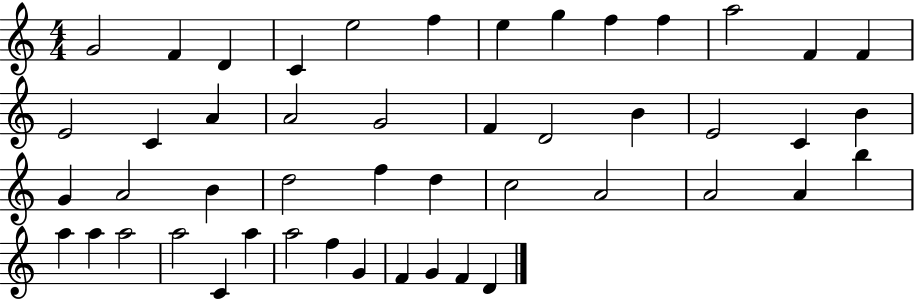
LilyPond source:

{
  \clef treble
  \numericTimeSignature
  \time 4/4
  \key c \major
  g'2 f'4 d'4 | c'4 e''2 f''4 | e''4 g''4 f''4 f''4 | a''2 f'4 f'4 | \break e'2 c'4 a'4 | a'2 g'2 | f'4 d'2 b'4 | e'2 c'4 b'4 | \break g'4 a'2 b'4 | d''2 f''4 d''4 | c''2 a'2 | a'2 a'4 b''4 | \break a''4 a''4 a''2 | a''2 c'4 a''4 | a''2 f''4 g'4 | f'4 g'4 f'4 d'4 | \break \bar "|."
}